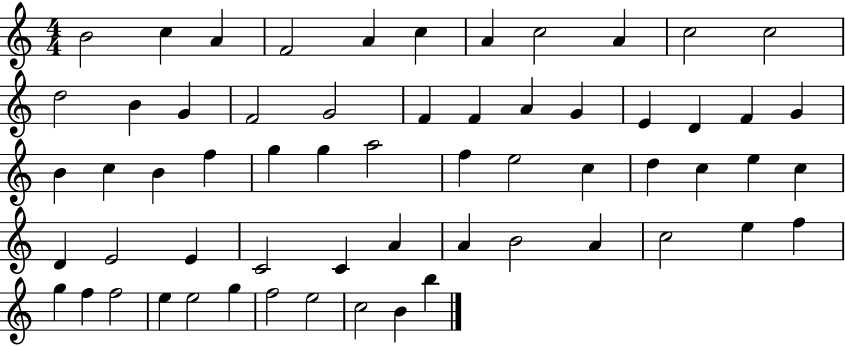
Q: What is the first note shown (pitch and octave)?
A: B4